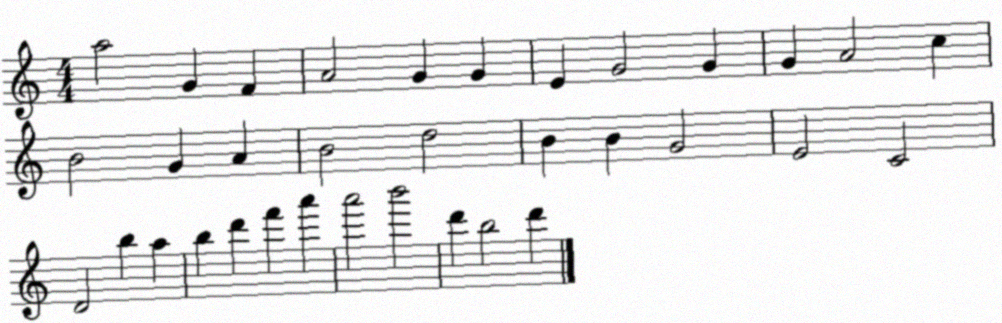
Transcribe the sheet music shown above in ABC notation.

X:1
T:
M:4/4
L:1/8
K:C
a4 G2 F2 | A4 G2 G2 | E2 G4 G2 | G2 A4 c2 |
B4 G2 A2 | B4 d4 | B2 B2 G4 | E4 C4 |
D4 b2 a2 | b2 d'2 f'2 a'2 | a'4 b'4 | d'2 b4 d'2 |]